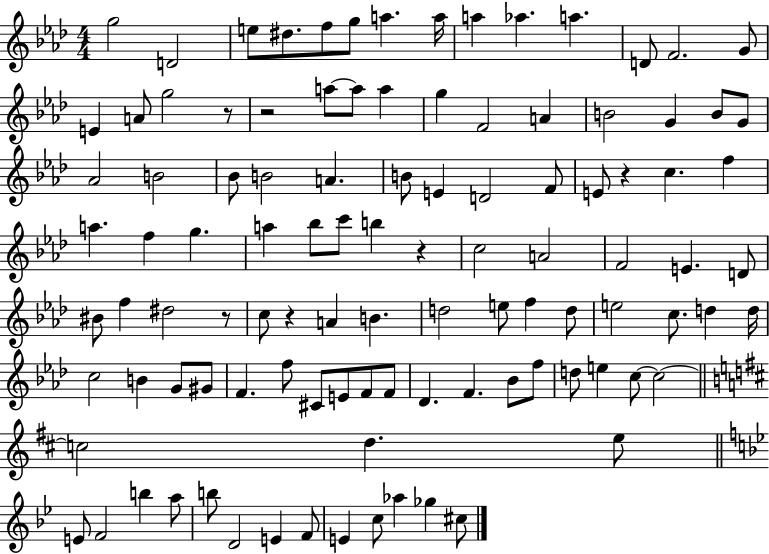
X:1
T:
M:4/4
L:1/8
K:Ab
g4 =D4 | =e ^d3/2 f g =a3 =a/2 | =a2 _a3 =a3 | =D F6 G |
=E2 =A g4 z | z4 =a- =a =a2 | g2 F4 =A2 | =B4 G2 =B G |
A4 =B4 | B =B4 =A3 | =B =E2 =D4 F | =E z2 c3 f2 |
=a3 f2 g3 | =a2 b c' =b2 z2 | c4 =A4 | F4 =E3 =D |
^B f2 ^d4 z | c z2 =A2 =B3 | =d4 =e f2 =d | =e4 c3/2 =d2 =d/2 |
c4 =B2 G ^G | F3 f ^C =E F F | D3 F3 B f | =d =e2 c- c4- ||
K:D
=c4 d3 e ||
K:Gm
=E F4 =b2 a | =b D4 =E2 F | =E2 c _a2 _g2 ^c |]